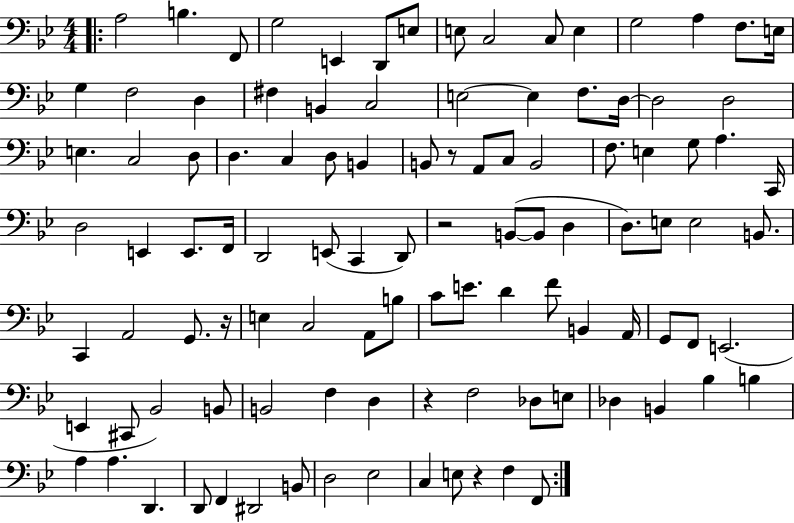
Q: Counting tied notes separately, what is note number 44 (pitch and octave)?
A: D3